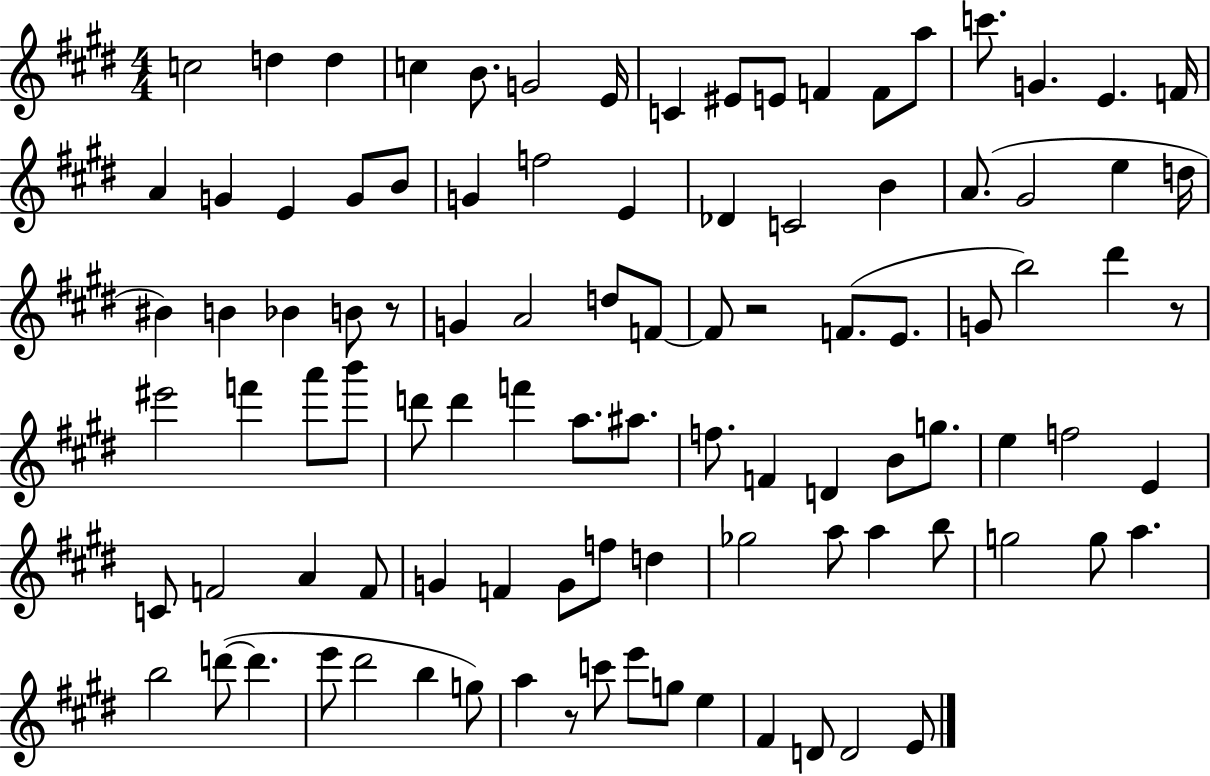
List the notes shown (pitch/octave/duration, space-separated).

C5/h D5/q D5/q C5/q B4/e. G4/h E4/s C4/q E#4/e E4/e F4/q F4/e A5/e C6/e. G4/q. E4/q. F4/s A4/q G4/q E4/q G4/e B4/e G4/q F5/h E4/q Db4/q C4/h B4/q A4/e. G#4/h E5/q D5/s B#4/q B4/q Bb4/q B4/e R/e G4/q A4/h D5/e F4/e F4/e R/h F4/e. E4/e. G4/e B5/h D#6/q R/e E#6/h F6/q A6/e B6/e D6/e D6/q F6/q A5/e. A#5/e. F5/e. F4/q D4/q B4/e G5/e. E5/q F5/h E4/q C4/e F4/h A4/q F4/e G4/q F4/q G4/e F5/e D5/q Gb5/h A5/e A5/q B5/e G5/h G5/e A5/q. B5/h D6/e D6/q. E6/e D#6/h B5/q G5/e A5/q R/e C6/e E6/e G5/e E5/q F#4/q D4/e D4/h E4/e